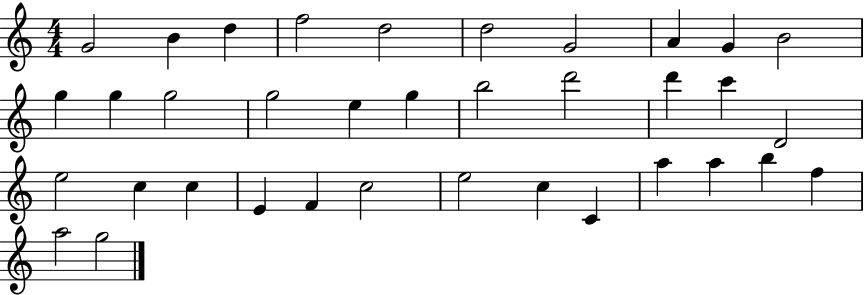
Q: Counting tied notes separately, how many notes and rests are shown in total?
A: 36